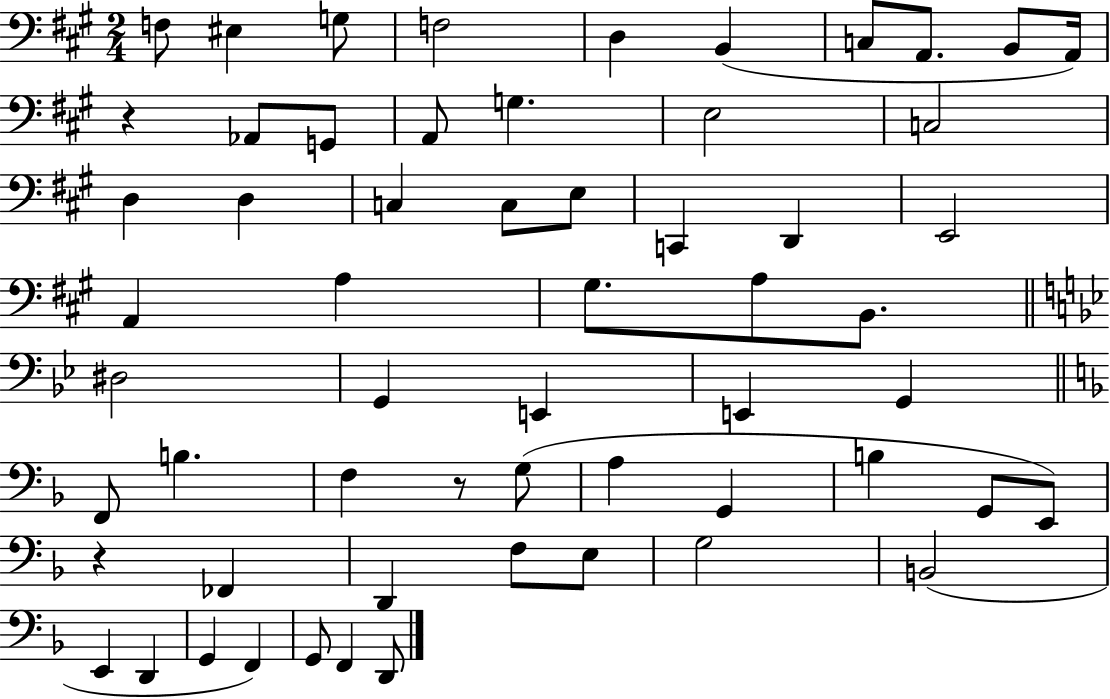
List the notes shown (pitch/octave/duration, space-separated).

F3/e E#3/q G3/e F3/h D3/q B2/q C3/e A2/e. B2/e A2/s R/q Ab2/e G2/e A2/e G3/q. E3/h C3/h D3/q D3/q C3/q C3/e E3/e C2/q D2/q E2/h A2/q A3/q G#3/e. A3/e B2/e. D#3/h G2/q E2/q E2/q G2/q F2/e B3/q. F3/q R/e G3/e A3/q G2/q B3/q G2/e E2/e R/q Fb2/q D2/q F3/e E3/e G3/h B2/h E2/q D2/q G2/q F2/q G2/e F2/q D2/e